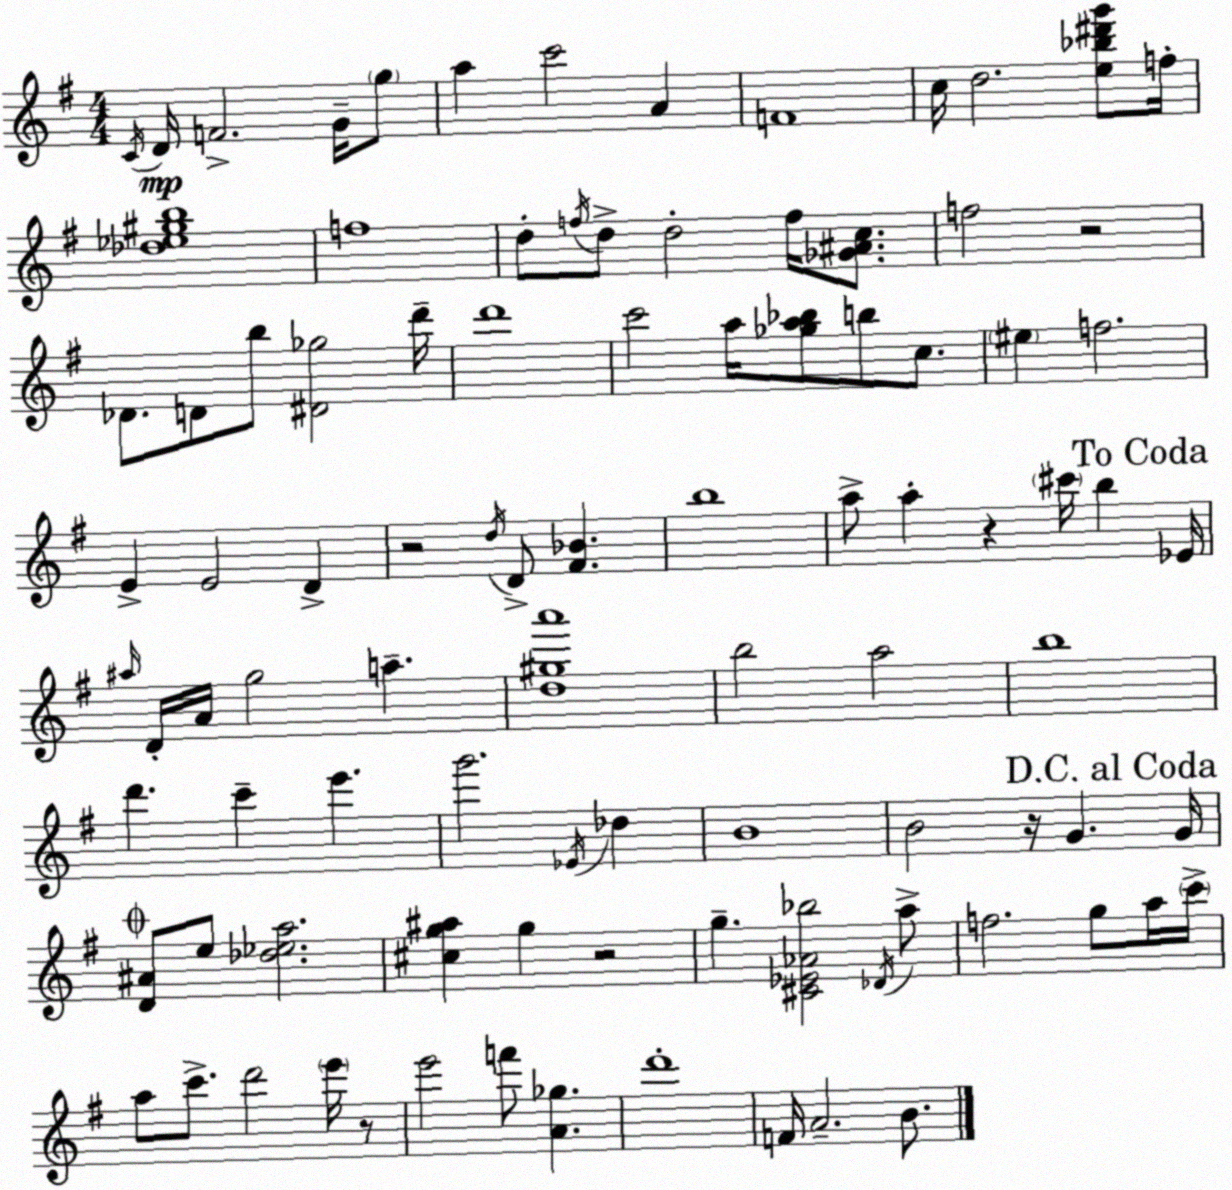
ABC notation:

X:1
T:
M:4/4
L:1/8
K:G
{/C/2} !mp!D/2 !accent!=F6 !tenuto!G/2 g | a2 c'4 A2 | =F8 | c/2 d6 [e_b^d'g'] .=f/2 |
[_d_e^gb]8 | =f8 | .d {/=f/2} !accent!d .d4 =f/2 [_G^Ac]3/2 | =f4 z4 |
_D3/2 =D b [^D_g]4 !tenuto!=d'/2 | d'8 | c'4 a/2 [_ga_b] =b c3/2 | ^e2 =f6 |
!accent!E2 E4 !accent!D2 | z4 {/d/2} !accent!D [F_B]3 | b8 | !accent!a .a2 z2 ^c'/2 b2 _E/2 "^To Coda"|
{^a/2} .D/2 =A/2 g4 !tenuto!=a3 | [d^ga']8 | b4 a4 | b8 |
d'3 !tenuto!c'2 e'3 | g'6 {/_E/2} _d2 | B8 | B4 z/2 G3 G/2 "^D.C. al Coda"|
!coda![D^A] e [_d_e=a]6 | [^cg^a]2 g2 z4 | !tenuto!g3 [^C_E_A_b]4 {/_D/2} !accent!=a | =f6 g a/2 !accent!c'/2 |
a !accent!c'3/2 d'4 e'/2 z | e'4 =f' [A_g]3 | .d'8 | =F/2 !tenuto!A6 B3/2 |]